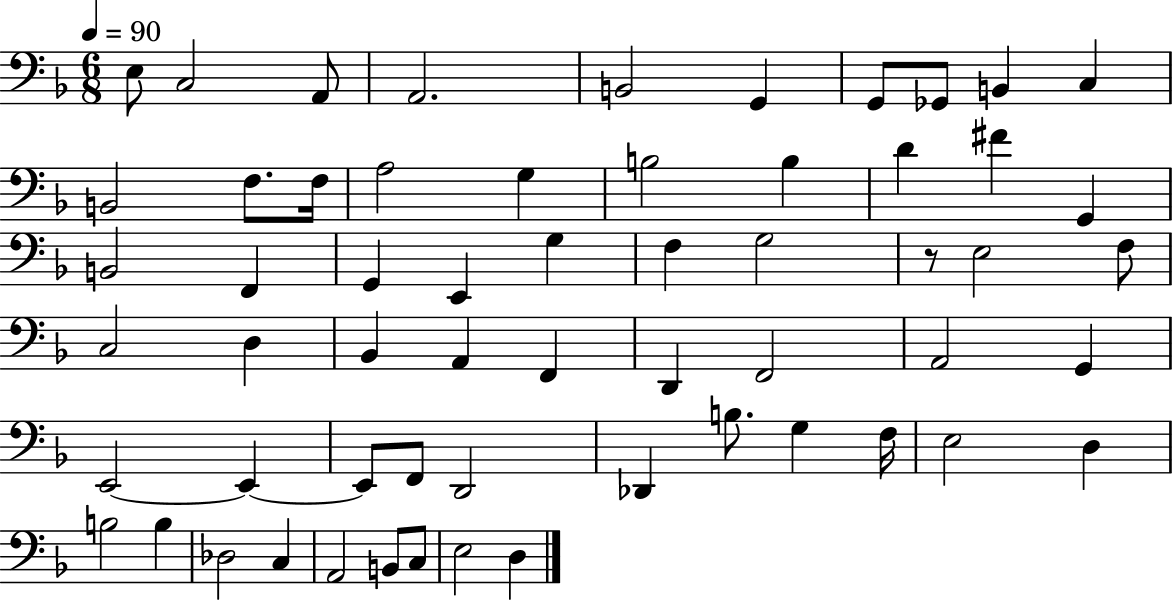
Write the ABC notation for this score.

X:1
T:
M:6/8
L:1/8
Q:1/4=90
K:F clef=bass
E, C,4 A,, | A,,6 | =B,,4 G,,2 | G,, _G,, =B,,2 C,2 |
=B,,4 F,3/2 F,/2 | A,4 G,2 | =B,4 =B,2 | D2 ^F2 G,,2 |
=B,,4 F,,2 | G,,2 E,,2 G,2 | F,2 G,4 | z E,4 F, |
C,4 D,2 | B,,2 A,,2 F,,2 | D,,2 F,,4 | A,,4 G,,2 |
E,,4- E,,2- | E,, F,, D,,4 | _D,,2 =B,3/2 G,2 F,/2 | E,4 D,2 |
=B,4 =B,2 | _D,4 C,2 | A,,4 =B,, C, | E,4 D,2 |]